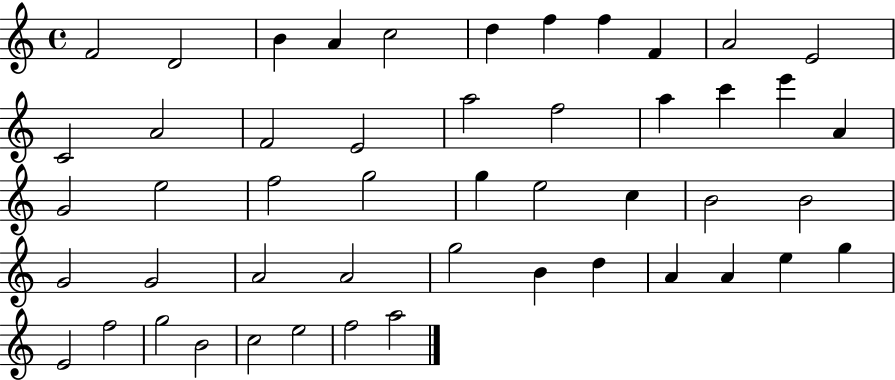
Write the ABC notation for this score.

X:1
T:
M:C
L:1/8
K:C
F4 D4 | B2 A2 c4 | d2 f2 f2 F2 | A4 E4 |
C4 A4 | F4 E4 | a4 f4 | a2 c'2 e'2 A2 |
G4 e4 | f4 g4 | g2 e4 c2 | B4 B4 |
G4 G4 | A4 A4 | g4 B2 d2 | A2 A2 e2 g2 |
E4 f4 | g4 B4 | c4 e4 | f4 a4 |]